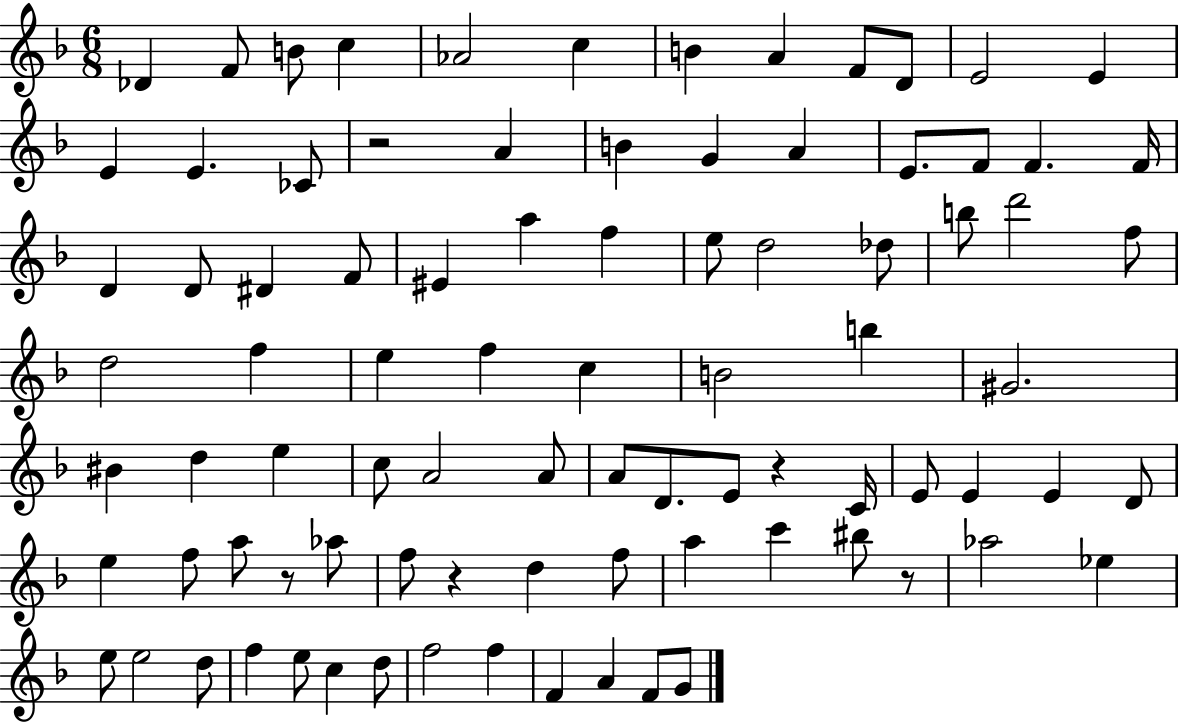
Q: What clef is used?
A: treble